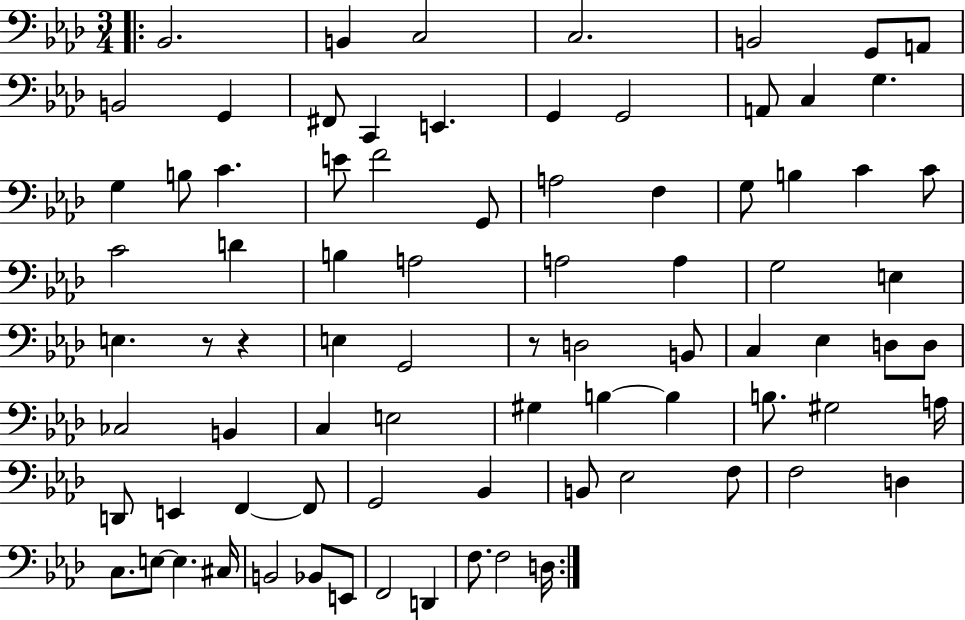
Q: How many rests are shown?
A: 3